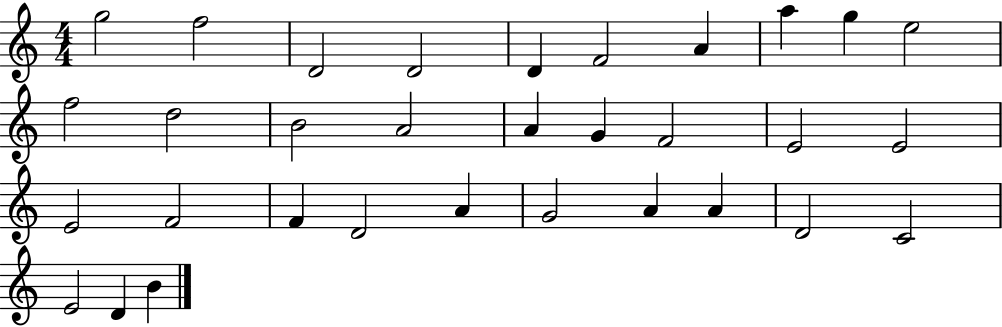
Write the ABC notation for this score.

X:1
T:
M:4/4
L:1/8
K:C
g4 f4 | D4 D4 | D2 F4 A2 | a2 g2 e4 |
f4 d4 | B4 A4 | A2 G2 F4 | E4 E4 |
E4 F4 | F2 D4 A2 | G4 A2 A2 | D4 C4 |
E4 D2 B2 |]